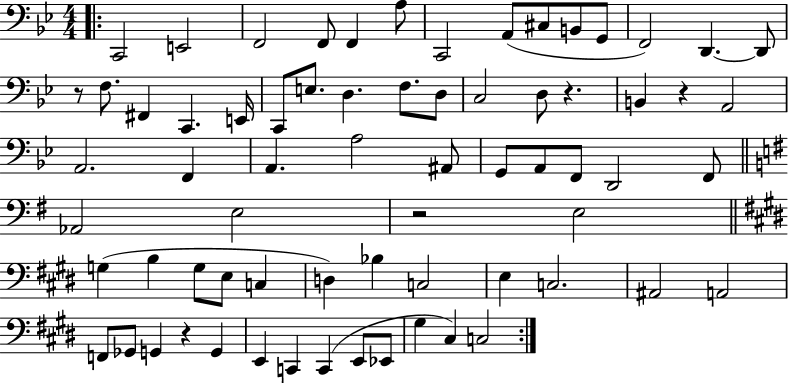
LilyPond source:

{
  \clef bass
  \numericTimeSignature
  \time 4/4
  \key bes \major
  \repeat volta 2 { \bar ".|:" c,2 e,2 | f,2 f,8 f,4 a8 | c,2 a,8( cis8 b,8 g,8 | f,2) d,4.~ d,8 | \break r8 f8. fis,4 c,4. e,16 | c,8 e8. d4. f8. d8 | c2 d8 r4. | b,4 r4 a,2 | \break a,2. f,4 | a,4. a2 ais,8 | g,8 a,8 f,8 d,2 f,8 | \bar "||" \break \key e \minor aes,2 e2 | r2 e2 | \bar "||" \break \key e \major g4( b4 g8 e8 c4 | d4) bes4 c2 | e4 c2. | ais,2 a,2 | \break f,8 ges,8 g,4 r4 g,4 | e,4 c,4 c,4( e,8 ees,8 | gis4 cis4) c2 | }
}